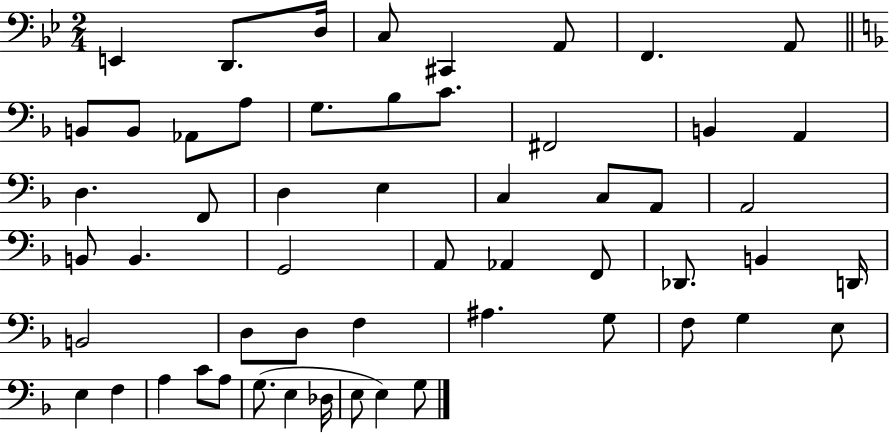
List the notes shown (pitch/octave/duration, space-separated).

E2/q D2/e. D3/s C3/e C#2/q A2/e F2/q. A2/e B2/e B2/e Ab2/e A3/e G3/e. Bb3/e C4/e. F#2/h B2/q A2/q D3/q. F2/e D3/q E3/q C3/q C3/e A2/e A2/h B2/e B2/q. G2/h A2/e Ab2/q F2/e Db2/e. B2/q D2/s B2/h D3/e D3/e F3/q A#3/q. G3/e F3/e G3/q E3/e E3/q F3/q A3/q C4/e A3/e G3/e. E3/q Db3/s E3/e E3/q G3/e